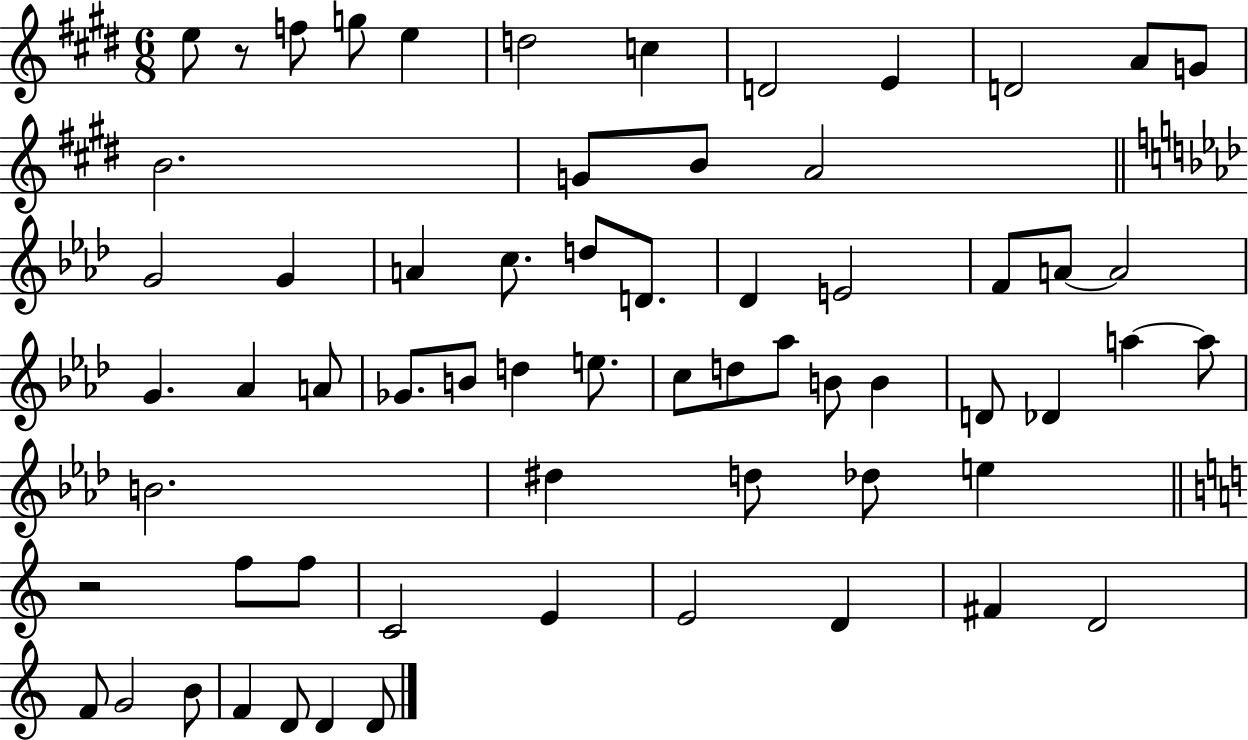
{
  \clef treble
  \numericTimeSignature
  \time 6/8
  \key e \major
  e''8 r8 f''8 g''8 e''4 | d''2 c''4 | d'2 e'4 | d'2 a'8 g'8 | \break b'2. | g'8 b'8 a'2 | \bar "||" \break \key aes \major g'2 g'4 | a'4 c''8. d''8 d'8. | des'4 e'2 | f'8 a'8~ a'2 | \break g'4. aes'4 a'8 | ges'8. b'8 d''4 e''8. | c''8 d''8 aes''8 b'8 b'4 | d'8 des'4 a''4~ a''8 | \break b'2. | dis''4 d''8 des''8 e''4 | \bar "||" \break \key a \minor r2 f''8 f''8 | c'2 e'4 | e'2 d'4 | fis'4 d'2 | \break f'8 g'2 b'8 | f'4 d'8 d'4 d'8 | \bar "|."
}